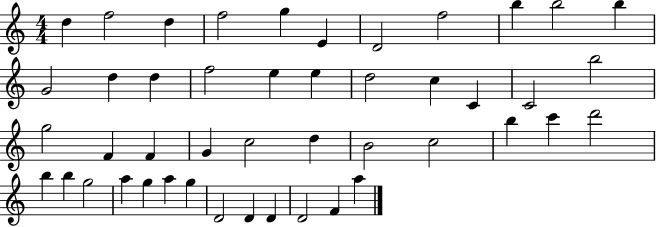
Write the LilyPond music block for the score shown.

{
  \clef treble
  \numericTimeSignature
  \time 4/4
  \key c \major
  d''4 f''2 d''4 | f''2 g''4 e'4 | d'2 f''2 | b''4 b''2 b''4 | \break g'2 d''4 d''4 | f''2 e''4 e''4 | d''2 c''4 c'4 | c'2 b''2 | \break g''2 f'4 f'4 | g'4 c''2 d''4 | b'2 c''2 | b''4 c'''4 d'''2 | \break b''4 b''4 g''2 | a''4 g''4 a''4 g''4 | d'2 d'4 d'4 | d'2 f'4 a''4 | \break \bar "|."
}